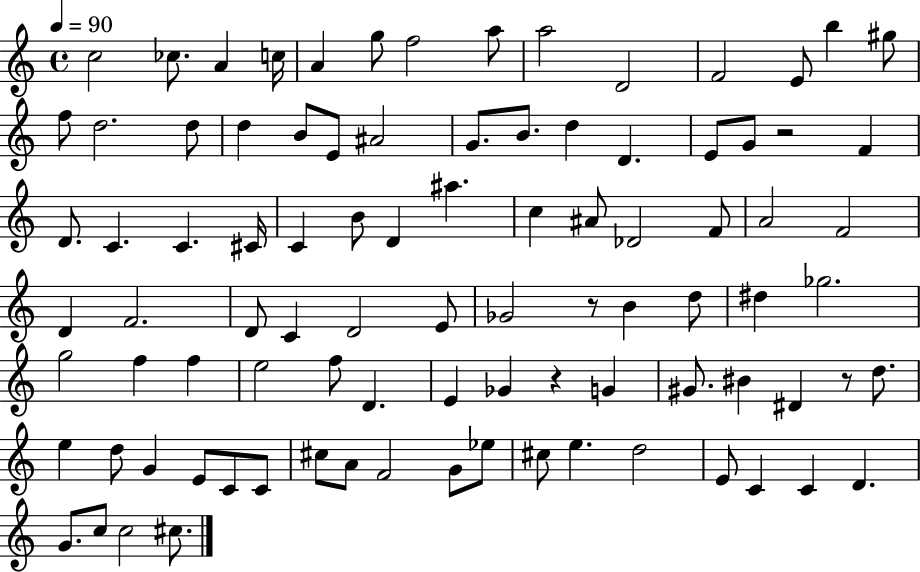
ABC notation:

X:1
T:
M:C
L:1/8
Q:1/4=90
K:C
c4 _c3/2 A2 =c/2 | A2 g f4 a | a4 D4 | F4 E b2 ^g |
f d6 d | d2 B E ^A4 | G3/2 B3/2 d2 D3 | E G z4 F2 |
D3/2 C3 C3 ^C/2 | C2 B D2 ^a3 | c2 ^A _D4 F | A4 F4 |
D2 F6 | D C2 D4 E | _G4 z B2 d | ^d2 _g6 |
g4 f2 f2 | e4 f D3 | E2 _G2 z2 =G2 | ^G3/2 ^B2 ^D2 z =d3/2 |
e2 d G2 E C C | ^c A F4 G _e | ^c e3 d4 | E C2 C2 D3 |
G3/2 c c4 ^c3/2 |]